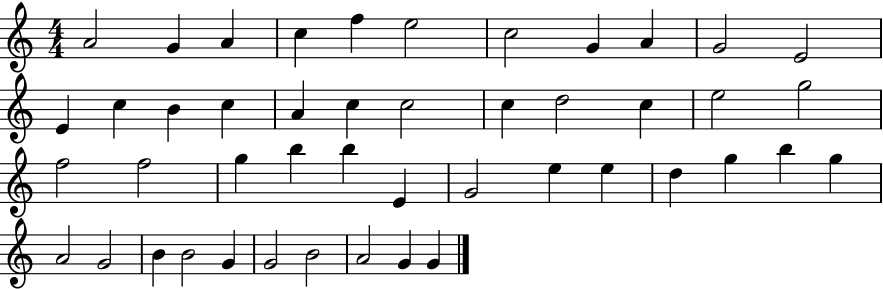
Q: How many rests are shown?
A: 0